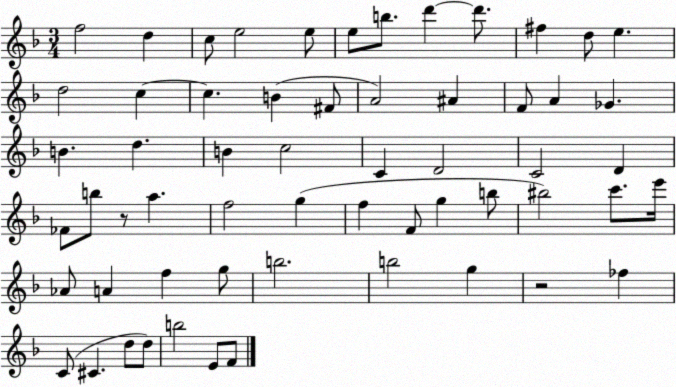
X:1
T:
M:3/4
L:1/8
K:F
f4 d2 | c e4 e | e =b3/2 d'2- d'3/2 | ^f2 d e3 |
d4 c2- | c3 (=B2 ^F | A4) ^A2 | F A2 _G3 |
=B3 d3 | =B2 c4 | C2 D4 | C4 D2 |
_F =b z a3 | f4 (g2 | f2 F g2 =b | ^b4) c'3/2 e'/2 |
_A =A2 f2 g | =b6 | =b4 g2 | z4 _f2 |
(C ^C3 d d) | =b4 E F |]